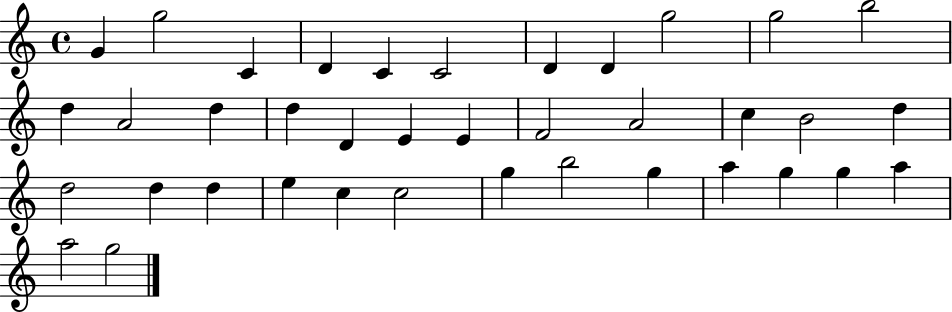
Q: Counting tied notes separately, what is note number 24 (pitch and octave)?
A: D5